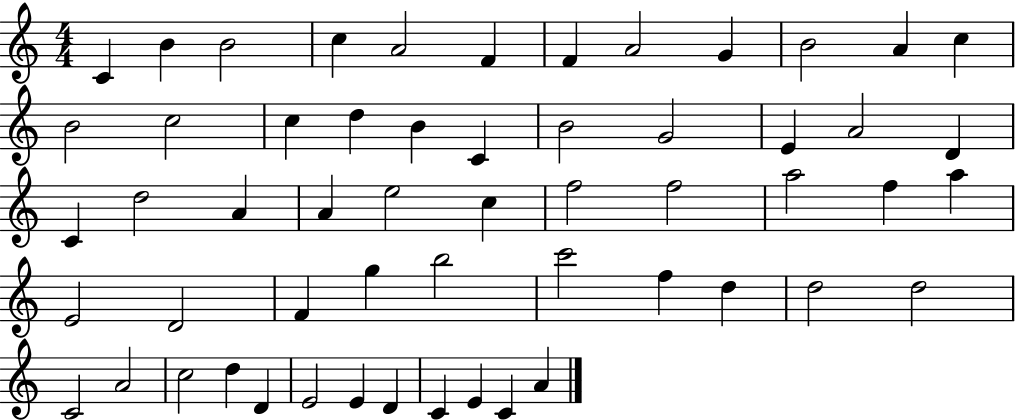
{
  \clef treble
  \numericTimeSignature
  \time 4/4
  \key c \major
  c'4 b'4 b'2 | c''4 a'2 f'4 | f'4 a'2 g'4 | b'2 a'4 c''4 | \break b'2 c''2 | c''4 d''4 b'4 c'4 | b'2 g'2 | e'4 a'2 d'4 | \break c'4 d''2 a'4 | a'4 e''2 c''4 | f''2 f''2 | a''2 f''4 a''4 | \break e'2 d'2 | f'4 g''4 b''2 | c'''2 f''4 d''4 | d''2 d''2 | \break c'2 a'2 | c''2 d''4 d'4 | e'2 e'4 d'4 | c'4 e'4 c'4 a'4 | \break \bar "|."
}